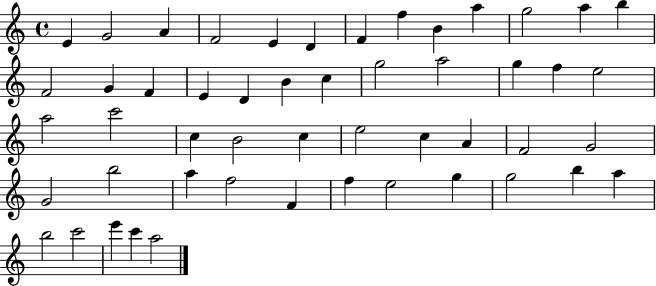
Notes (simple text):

E4/q G4/h A4/q F4/h E4/q D4/q F4/q F5/q B4/q A5/q G5/h A5/q B5/q F4/h G4/q F4/q E4/q D4/q B4/q C5/q G5/h A5/h G5/q F5/q E5/h A5/h C6/h C5/q B4/h C5/q E5/h C5/q A4/q F4/h G4/h G4/h B5/h A5/q F5/h F4/q F5/q E5/h G5/q G5/h B5/q A5/q B5/h C6/h E6/q C6/q A5/h